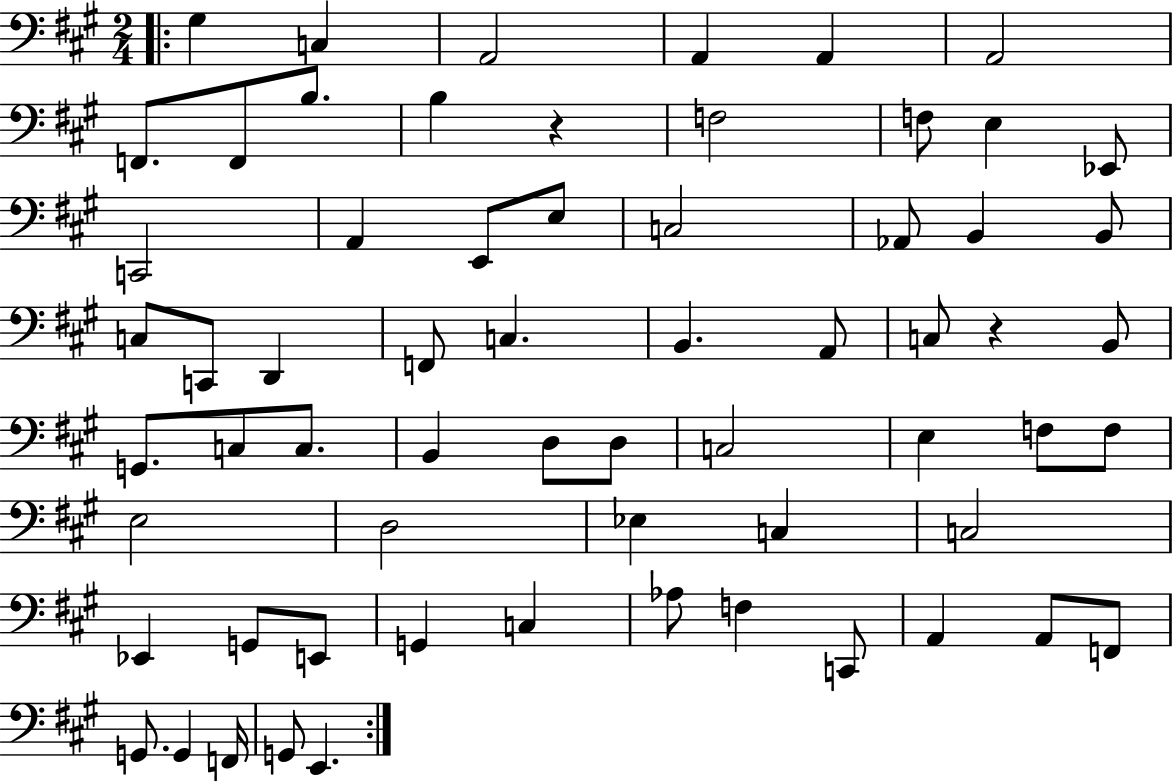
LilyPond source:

{
  \clef bass
  \numericTimeSignature
  \time 2/4
  \key a \major
  \repeat volta 2 { \bar ".|:" gis4 c4 | a,2 | a,4 a,4 | a,2 | \break f,8. f,8 b8. | b4 r4 | f2 | f8 e4 ees,8 | \break c,2 | a,4 e,8 e8 | c2 | aes,8 b,4 b,8 | \break c8 c,8 d,4 | f,8 c4. | b,4. a,8 | c8 r4 b,8 | \break g,8. c8 c8. | b,4 d8 d8 | c2 | e4 f8 f8 | \break e2 | d2 | ees4 c4 | c2 | \break ees,4 g,8 e,8 | g,4 c4 | aes8 f4 c,8 | a,4 a,8 f,8 | \break g,8. g,4 f,16 | g,8 e,4. | }
}